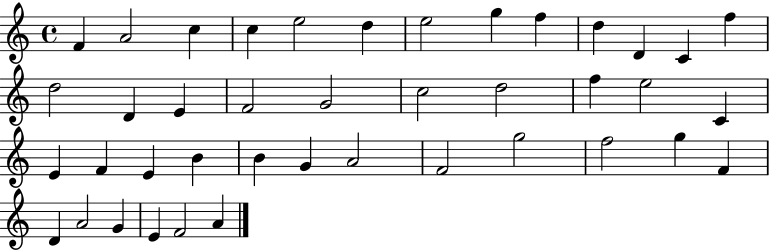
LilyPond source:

{
  \clef treble
  \time 4/4
  \defaultTimeSignature
  \key c \major
  f'4 a'2 c''4 | c''4 e''2 d''4 | e''2 g''4 f''4 | d''4 d'4 c'4 f''4 | \break d''2 d'4 e'4 | f'2 g'2 | c''2 d''2 | f''4 e''2 c'4 | \break e'4 f'4 e'4 b'4 | b'4 g'4 a'2 | f'2 g''2 | f''2 g''4 f'4 | \break d'4 a'2 g'4 | e'4 f'2 a'4 | \bar "|."
}